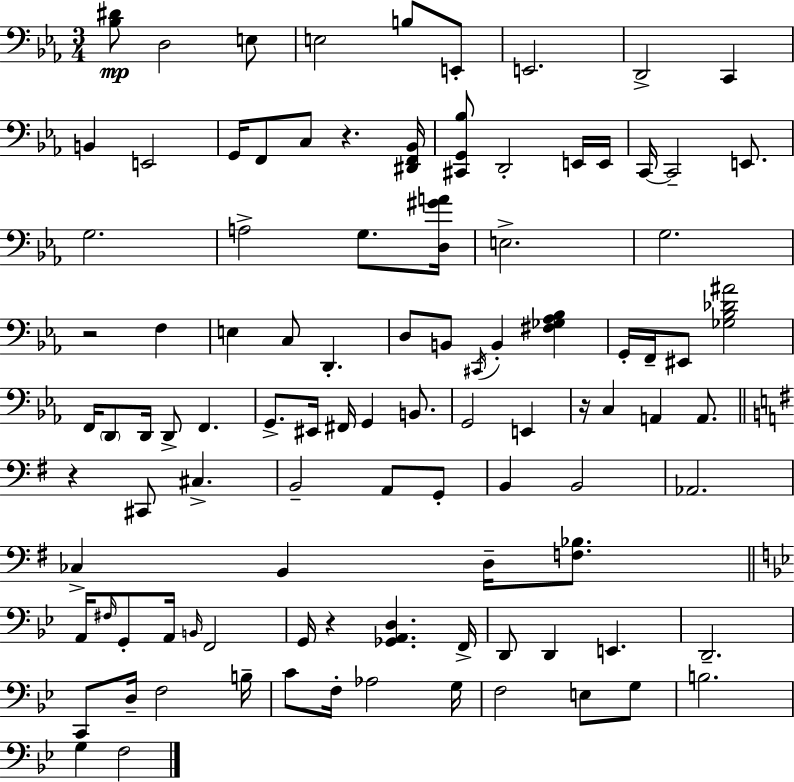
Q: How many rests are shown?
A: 5